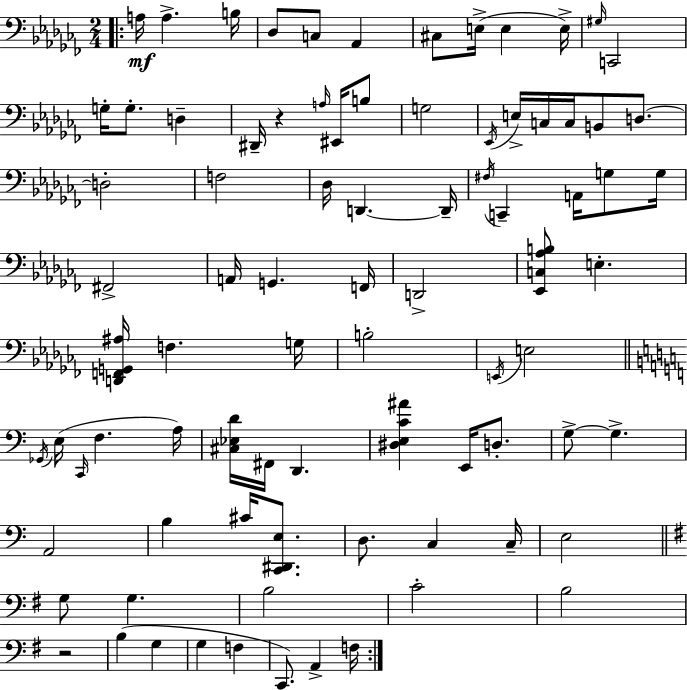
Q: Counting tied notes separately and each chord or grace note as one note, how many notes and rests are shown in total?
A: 84